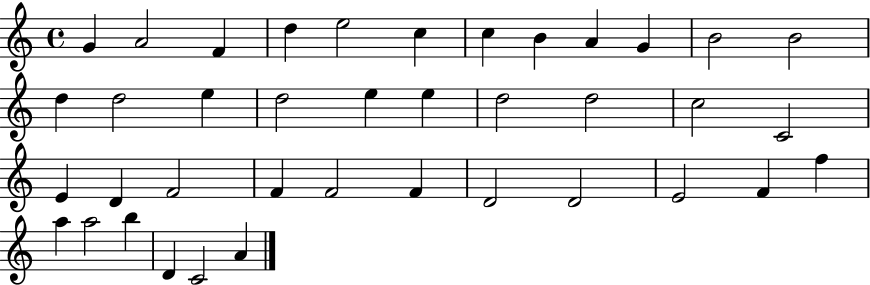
{
  \clef treble
  \time 4/4
  \defaultTimeSignature
  \key c \major
  g'4 a'2 f'4 | d''4 e''2 c''4 | c''4 b'4 a'4 g'4 | b'2 b'2 | \break d''4 d''2 e''4 | d''2 e''4 e''4 | d''2 d''2 | c''2 c'2 | \break e'4 d'4 f'2 | f'4 f'2 f'4 | d'2 d'2 | e'2 f'4 f''4 | \break a''4 a''2 b''4 | d'4 c'2 a'4 | \bar "|."
}